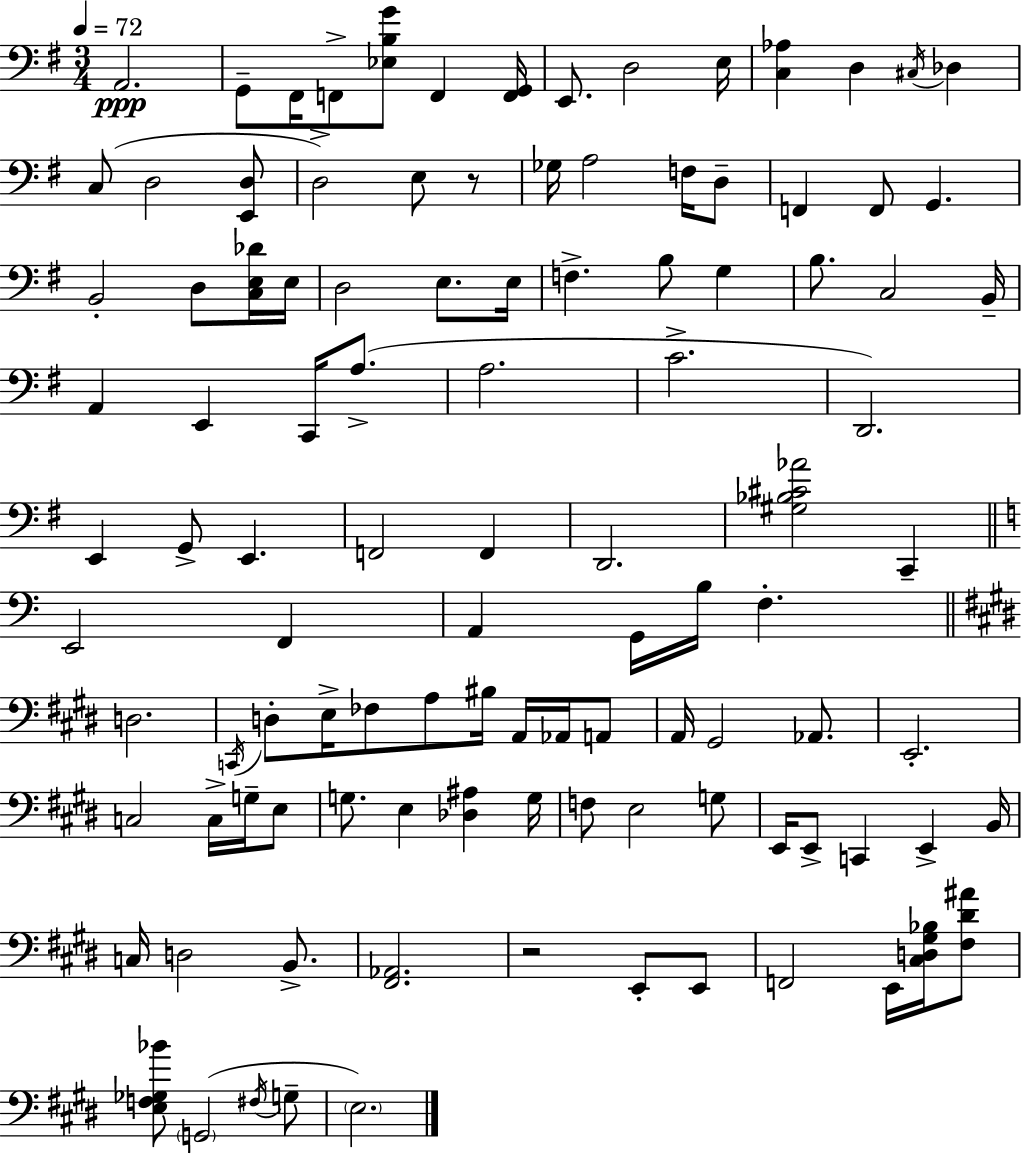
{
  \clef bass
  \numericTimeSignature
  \time 3/4
  \key g \major
  \tempo 4 = 72
  a,2.\ppp | g,8-- fis,16 f,8-> <ees b g'>8 f,4 <f, g,>16 | e,8. d2 e16 | <c aes>4 d4 \acciaccatura { cis16 } des4 | \break c8( d2 <e, d>8 | d2->) e8 r8 | ges16 a2 f16 d8-- | f,4 f,8 g,4. | \break b,2-. d8 <c e des'>16 e16 | d2 e8. e16 | f4.-> b8 g4 | b8. c2 b,16-- | \break a,4 e,4 c,16 a8.->( | a2. | c'2.-> | d,2.) | \break e,4 g,8-> e,4. | f,2 f,4 | d,2. | <gis bes cis' aes'>2 c,4-- | \break \bar "||" \break \key c \major e,2 f,4 | a,4 g,16 b16 f4.-. | \bar "||" \break \key e \major d2. | \acciaccatura { c,16 } d8-. e16-> fes8 a8 bis16 a,16 aes,16 a,8 | a,16 gis,2 aes,8. | e,2.-. | \break c2 c16-> g16-- e8 | g8. e4 <des ais>4 g16 | f8 e2 g8 | e,16 e,8-> c,4 e,4-> b,16 | \break c16 d2 b,8.-> | <fis, aes,>2. | r2 e,8-. e,8 | f,2 e,16 <cis d gis bes>16 <fis dis' ais'>8 | \break <e f ges bes'>8 \parenthesize g,2( \acciaccatura { fis16 } g8-- | \parenthesize e2.) | \bar "|."
}